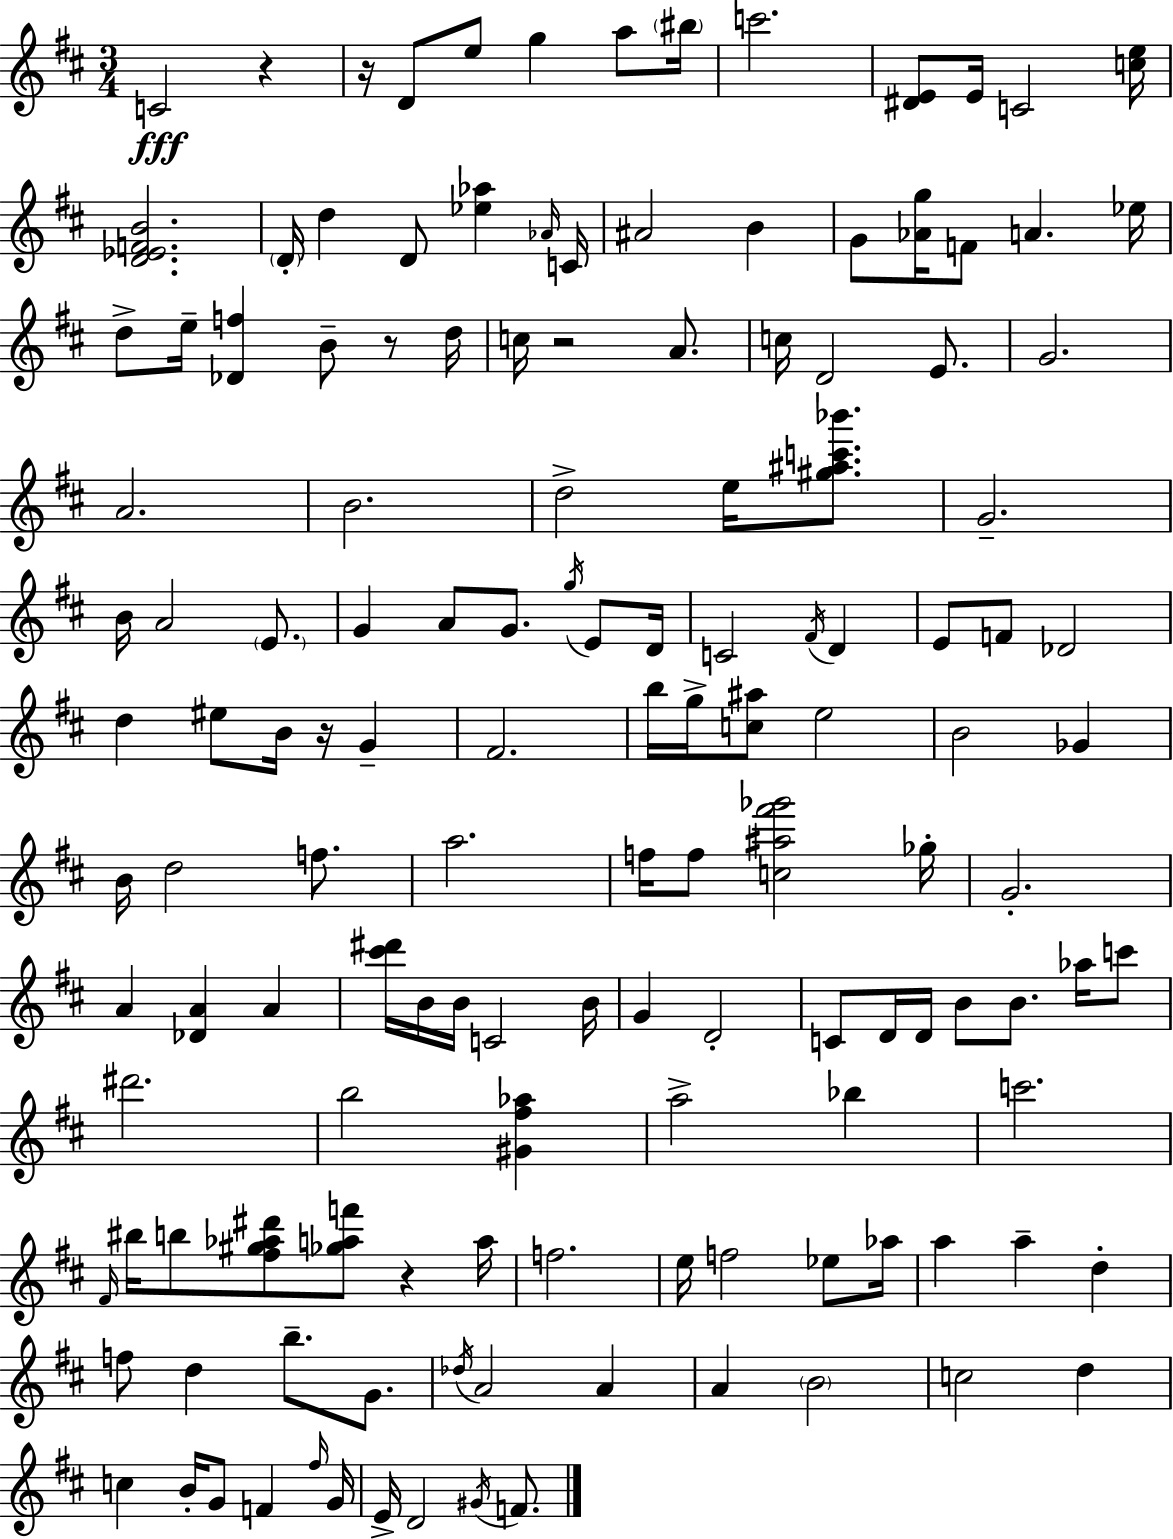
X:1
T:
M:3/4
L:1/8
K:D
!fff!=C4 z2 | z/2 D e g2 a ^b/2 | =c'6 | [^DE] E/2 =C4 [=ce]/2 |
[D_E=FB]6 | .D/2 d2 D [_e_a]2 {_A/2} =C/2 | ^A4 B2 | G [_Ag]/2 =F =A3 _e/2 |
!accent!d !tenuto!e/2 [_D=f]2 !tenuto!B z =d/2 | =c/2 z4 A3/2 | =c/2 D4 E3/2 | G6 |
A6 | B6 | !accent!d4 e/2 [^g^a=c'_b']3/2 | !tenuto!G6 |
B/2 A4 E3/2 | G2 A G3/2 {/g/2} E D/2 | =C4 {/F/2} D2 | E =F _D4 |
d2 ^e B/2 z/2 !tenuto!G2 | F6 | b/2 !accent!g/2 [=c^a] e4 | B4 _G2 |
B/2 d4 =f3/2 | a6 | =f/2 =f [=c^a^f'_g']4 ._g/2 | .G6 |
A2 [_DA]2 A2 | [c'^d']/2 B/2 B/2 =C4 B/2 | G2 .D4 | =C D/2 D/2 B B3/2 _a/2 =c' |
^d'6 | b4 [^Gf_a]2 | !accent!a4 _b2 | =c'6 |
{F/2} ^b/2 =b [f^g_a^d'] [_g=a=f'] z2 =a/2 | =f6 | e/2 =f4 _e _a/2 | a2 !tenuto!a2 .d2 |
=f d2 !tenuto!b3/2 G3/2 | {/_d/2} A4 A2 | A2 B4 | =c4 d2 |
=c2 .B/2 G =F2 {^f/2} G/2 | !accent!E/2 D4 {/^G/2} =F3/2 |]